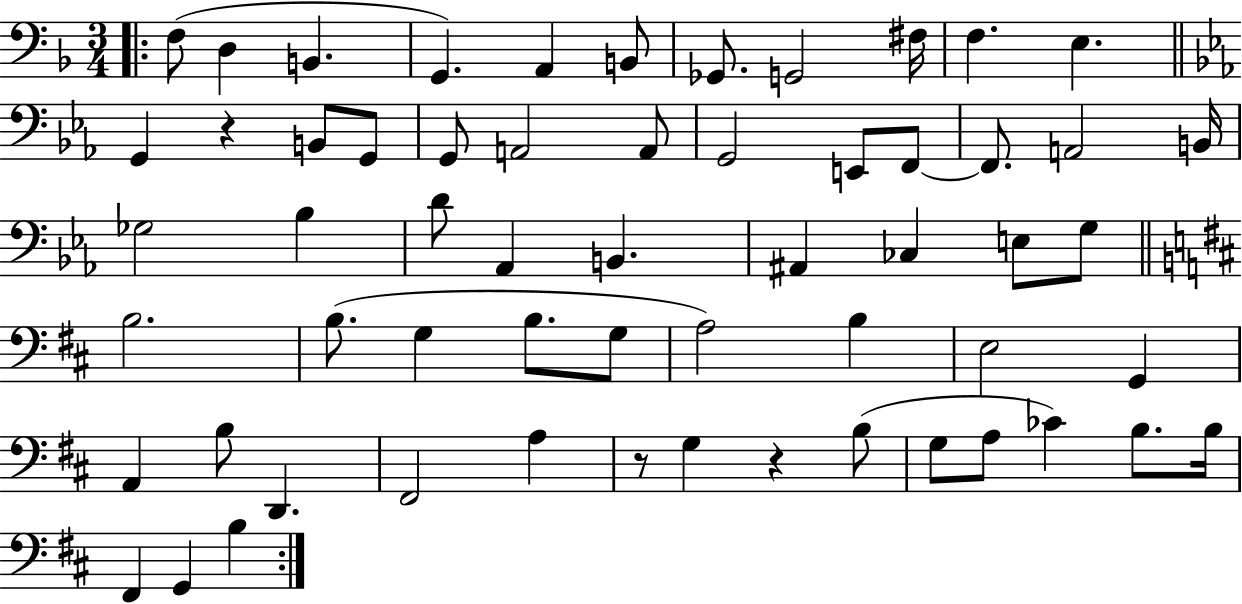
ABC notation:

X:1
T:
M:3/4
L:1/8
K:F clef=bass
|: (F, D,2 =B,,3 | G,,3) A,,2 =B,, | _G,,3/2 =G,,4 ^F,/2 | F,3 E,3 ||
K:Cm clef=bass
G,,2 z2 =B,, G,, | G,, =A,,4 =A,, | G,,4 =E,, F,,- | F,,3/2 =A,,4 =B,,/2 |
_G,4 B,2 | D A,,2 =B,,3 | ^A,,2 _C,2 =E, G, ||
K:Bm clef=bass
B,6 | (B,3/2 G,2 B,3/2 G, | A,4) B,2 | E,4 G,,2 |
A,,2 B, D,,3 | F,,4 A,2 | z G,2 z2 (B, | G, A, _C2) B,3/2 B,/2 |
F,,2 G,,2 B,2 :|